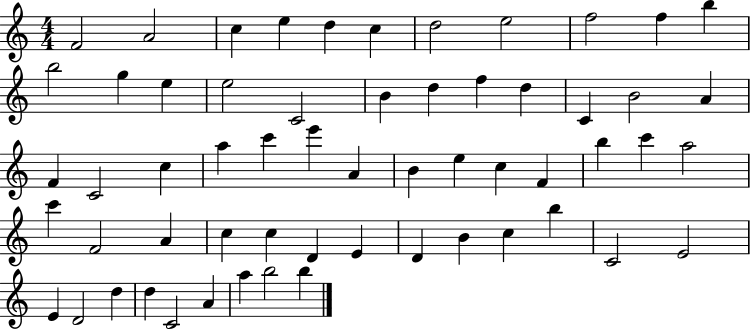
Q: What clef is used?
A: treble